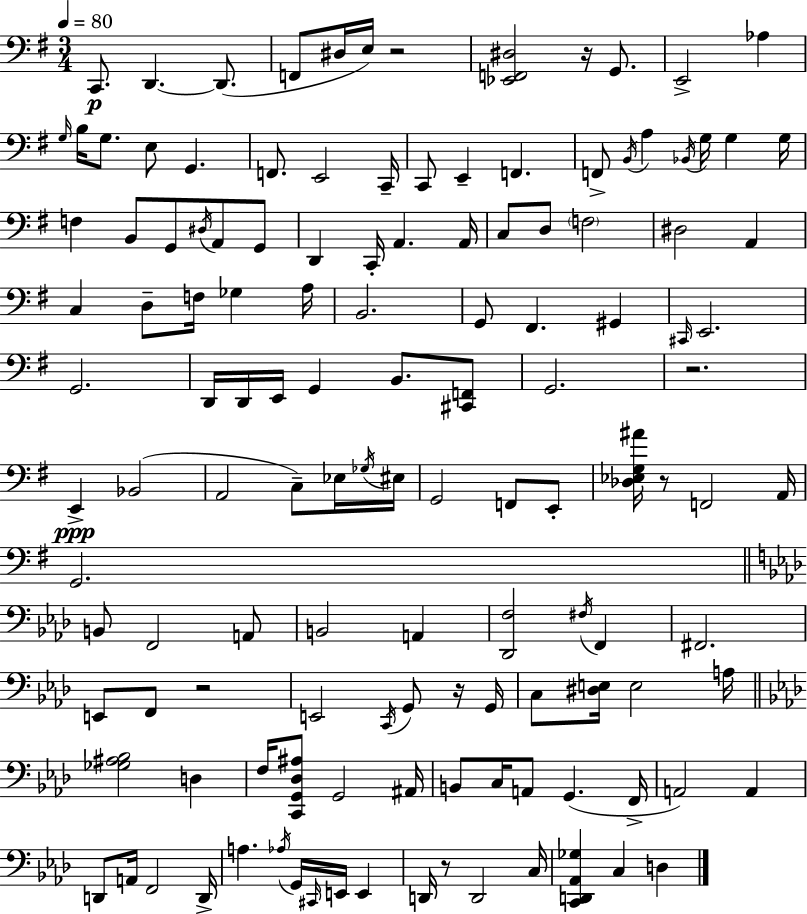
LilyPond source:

{
  \clef bass
  \numericTimeSignature
  \time 3/4
  \key e \minor
  \tempo 4 = 80
  c,8.\p d,4.~ d,8.( | f,8 dis16 e16) r2 | <ees, f, dis>2 r16 g,8. | e,2-> aes4 | \break \grace { g16 } b16 g8. e8 g,4. | f,8. e,2 c,16-- | c,8 e,4-- f,4. | f,8-> \acciaccatura { b,16 } a4 \acciaccatura { bes,16 } g16 g4 g16 | \break f4 b,8 g,8 \acciaccatura { dis16 } a,8 g,8 | d,4 c,16-. a,4. a,16 | c8 d8 \parenthesize f2 | dis2 a,4 | \break c4 d8-- f16 ges4 a16 | b,2. | g,8 fis,4. gis,4 | \grace { cis,16 } e,2. | \break g,2. | d,16 d,16 e,16 g,4 b,8. <cis, f,>8 | g,2. | r2. | \break e,4->\ppp bes,2( | a,2 c8--) ees16 \acciaccatura { ges16 } eis16 | g,2 f,8 e,8-. | <des ees g ais'>16 r8 f,2 a,16 | \break g,2. | \bar "||" \break \key aes \major b,8 f,2 a,8 | b,2 a,4 | <des, f>2 \acciaccatura { fis16 } f,4 | fis,2. | \break e,8 f,8 r2 | e,2 \acciaccatura { c,16 } g,8 r16 g,16 | c8 <dis e>16 e2 a16 | \bar "||" \break \key f \minor <ges ais bes>2 d4 | f16 <c, g, des ais>8 g,2 ais,16 | b,8 c16 a,8 g,4.( f,16-> | a,2) a,4 | \break d,8 a,16 f,2 d,16-> | a4. \acciaccatura { aes16 } g,16 \grace { cis,16 } e,16 e,4 | d,16 r8 d,2 c16 | <c, d, aes, ges>4 c4 d4 | \break \bar "|."
}